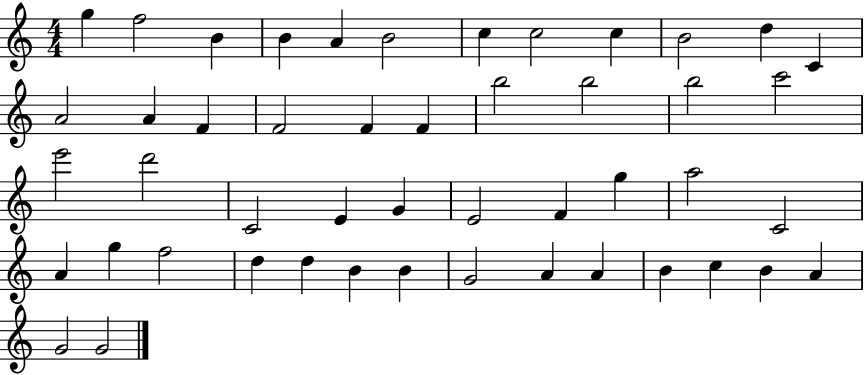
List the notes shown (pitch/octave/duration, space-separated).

G5/q F5/h B4/q B4/q A4/q B4/h C5/q C5/h C5/q B4/h D5/q C4/q A4/h A4/q F4/q F4/h F4/q F4/q B5/h B5/h B5/h C6/h E6/h D6/h C4/h E4/q G4/q E4/h F4/q G5/q A5/h C4/h A4/q G5/q F5/h D5/q D5/q B4/q B4/q G4/h A4/q A4/q B4/q C5/q B4/q A4/q G4/h G4/h